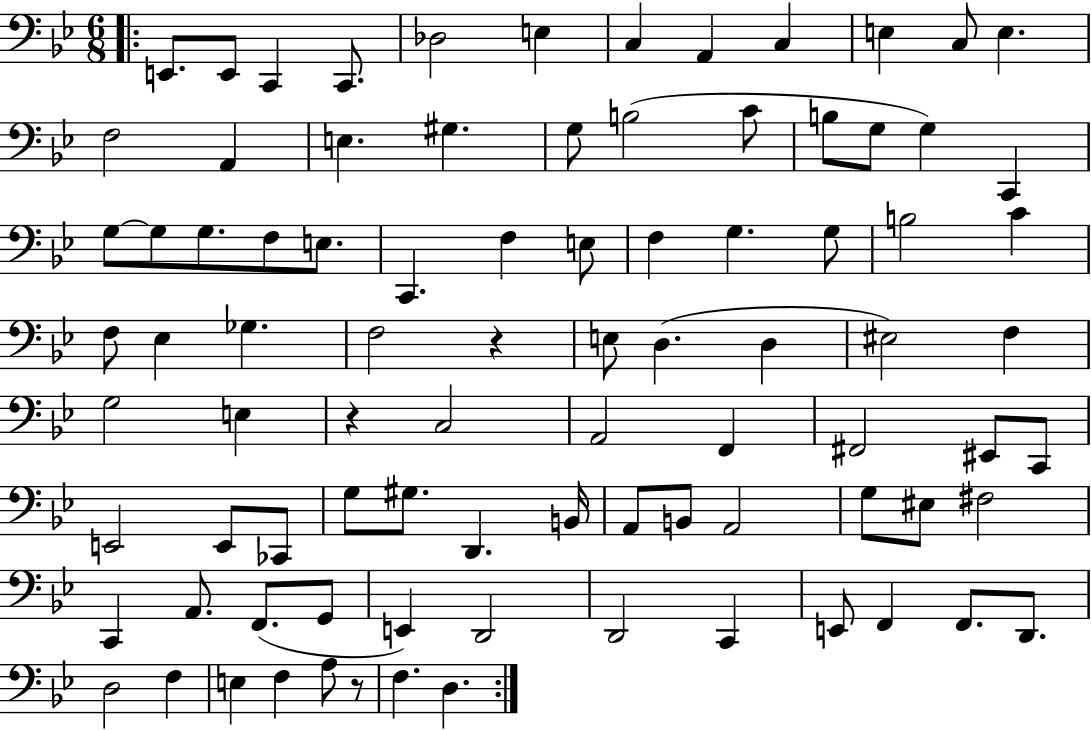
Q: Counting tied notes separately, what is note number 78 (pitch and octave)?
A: D2